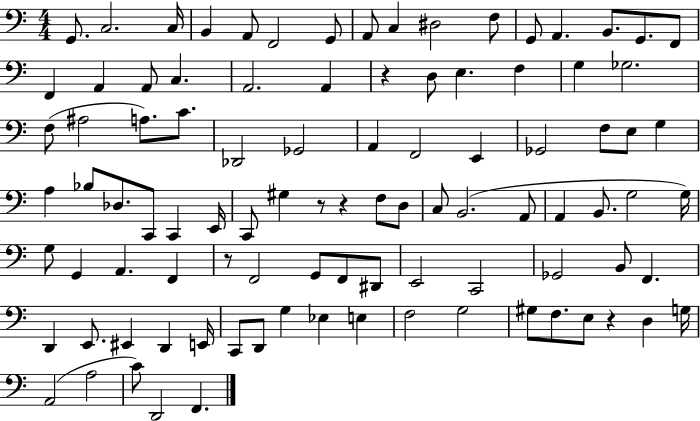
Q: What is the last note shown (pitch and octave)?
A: F2